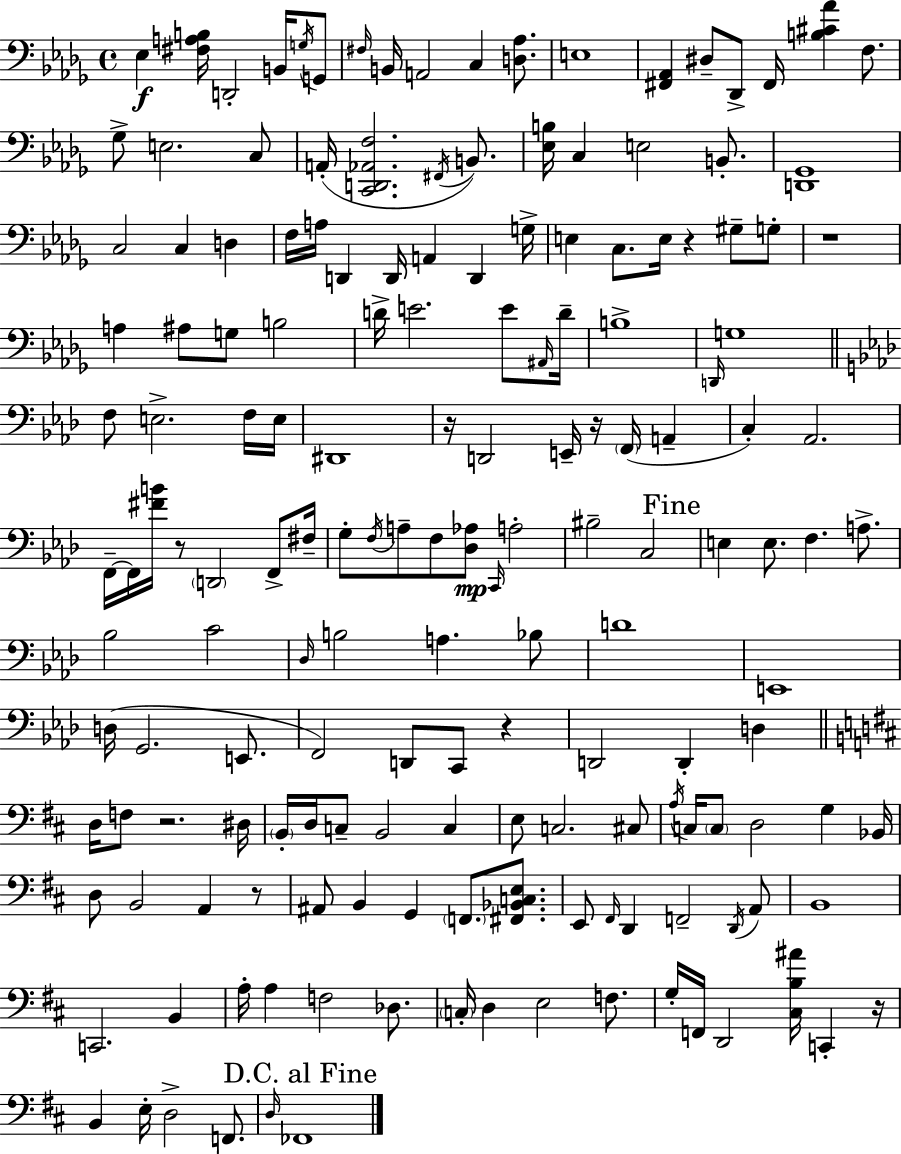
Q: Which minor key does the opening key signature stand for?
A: Bb minor